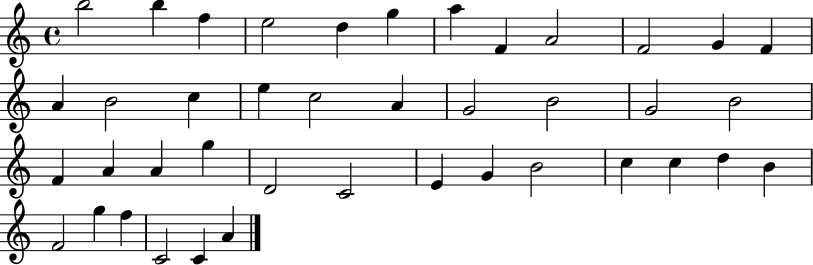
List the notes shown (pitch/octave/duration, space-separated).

B5/h B5/q F5/q E5/h D5/q G5/q A5/q F4/q A4/h F4/h G4/q F4/q A4/q B4/h C5/q E5/q C5/h A4/q G4/h B4/h G4/h B4/h F4/q A4/q A4/q G5/q D4/h C4/h E4/q G4/q B4/h C5/q C5/q D5/q B4/q F4/h G5/q F5/q C4/h C4/q A4/q